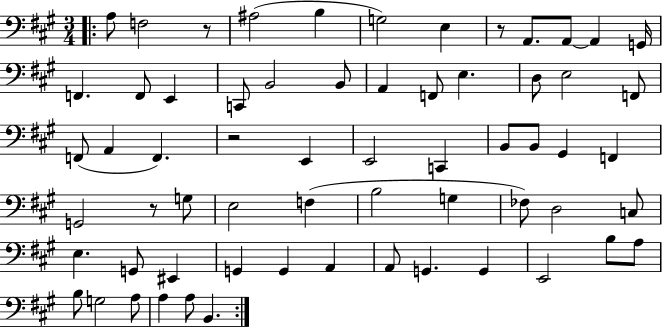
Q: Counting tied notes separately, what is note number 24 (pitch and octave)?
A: A2